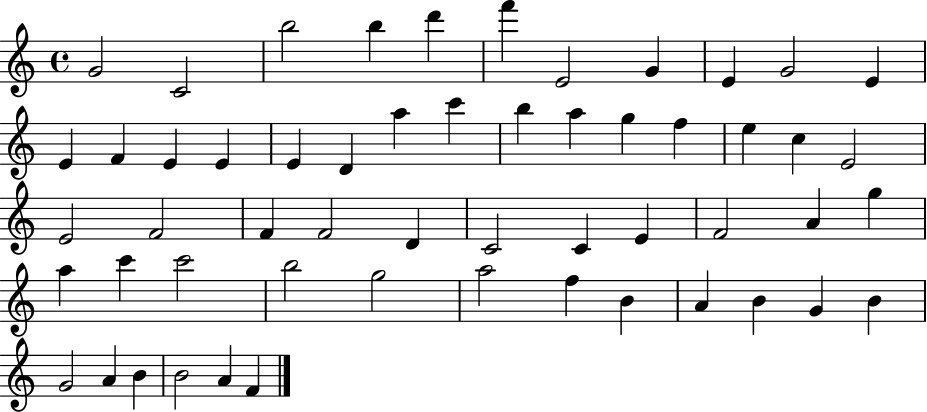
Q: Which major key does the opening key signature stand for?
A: C major